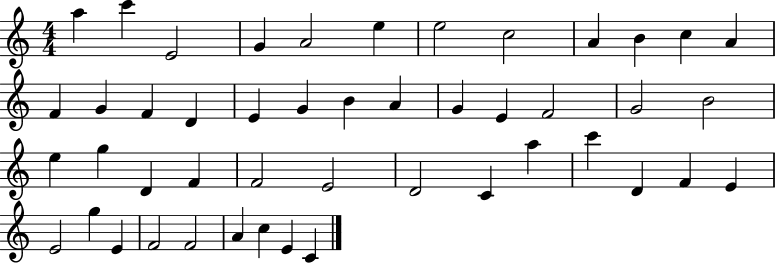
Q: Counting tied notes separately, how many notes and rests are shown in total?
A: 47